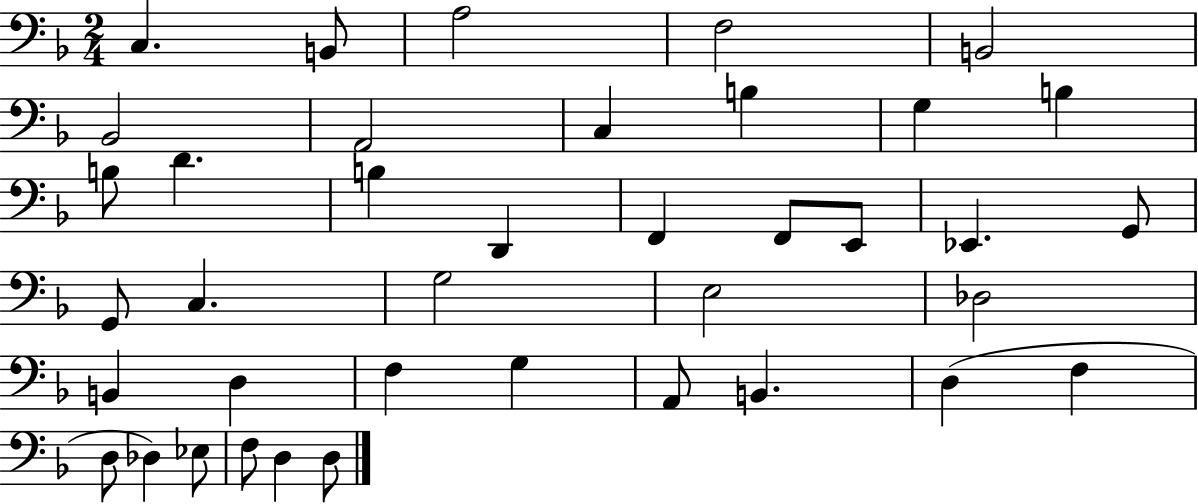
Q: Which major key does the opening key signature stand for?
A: F major